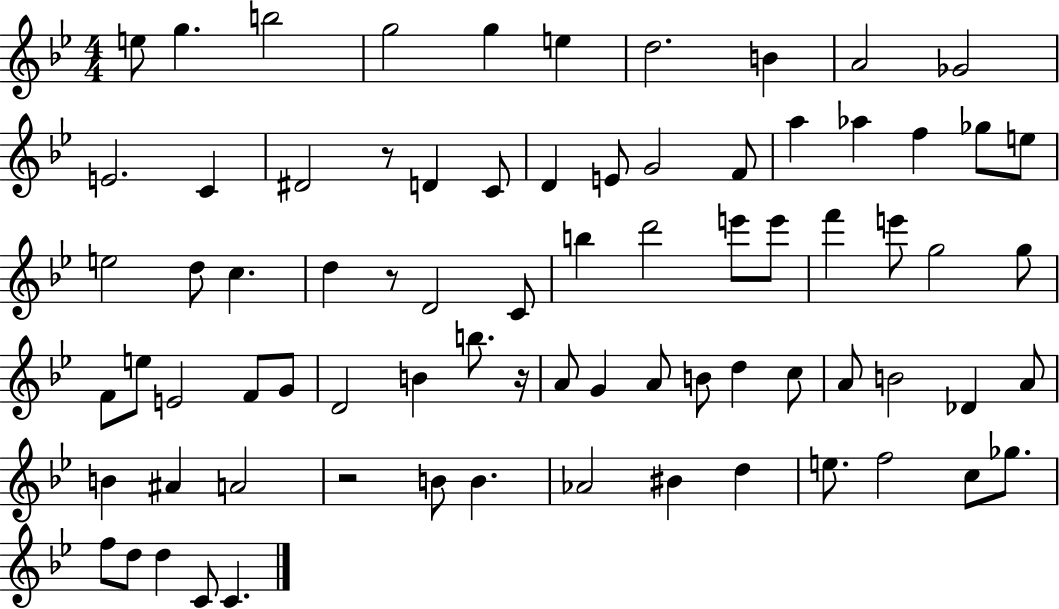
X:1
T:
M:4/4
L:1/8
K:Bb
=e g3 =b4 | g4 g2 =e2 | d6 =B2 | A4 _G4 |
=E6 C2 | ^D4 z =D2 C | D2 =E G4 F | a2 _a2 f2 _g =e |
=e4 d c3 | d2 z D4 C | =b2 d'4 =e' =e' | f'2 =e' g4 g |
F =e =E4 F G | D4 =B2 =b3/2 z/2 | A G2 A =B d2 c | A =B4 _D2 A |
=B2 ^A2 =A4 | z4 =B =B3 | _A4 ^B2 d2 | =e3/2 f4 c _g3/2 |
f d d2 C C3 |]